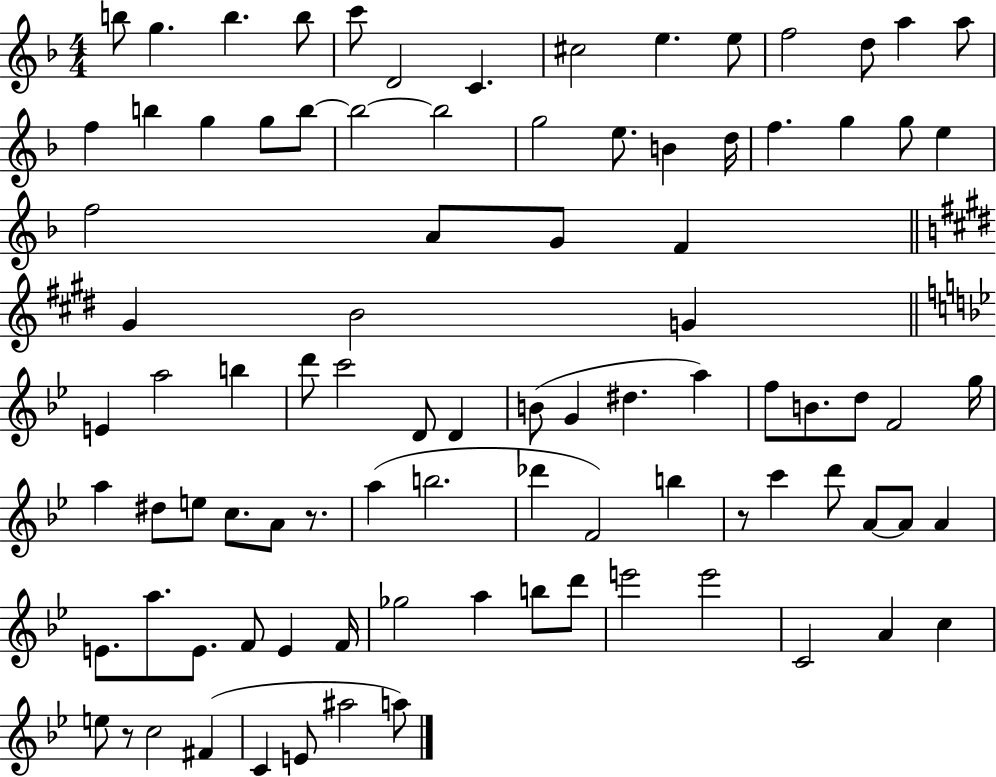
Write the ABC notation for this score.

X:1
T:
M:4/4
L:1/8
K:F
=b g3 =b3 =b | c' D4 C3 | ^c4 e3 e | f4 d a2 a |
f2 =b2 g2 g =b- | =b4- =b4 | g4 e3/2 =B2 d/2 | f3 g2 g e2 |
f4 A G F2 ||
K:E
G2 B4 =G2 ||
K:Gm
=E2 a4 =b2 | d' c'4 D D2 | (=B G2 ^d3 a2) | f =B3/2 d F4 g/2 |
a2 ^d =e c3/2 A z3/2 | (a2 =b6 | _d'2 F4) =b2 | z c'2 d' A- A A2 |
=E3/2 a3/2 =E3/2 F =E2 F/2 | _g4 a2 =b d' | =e'4 =e'4 | C4 A2 c2 |
=e z c4 (^F2 | C2 =E ^a4 =a) |]